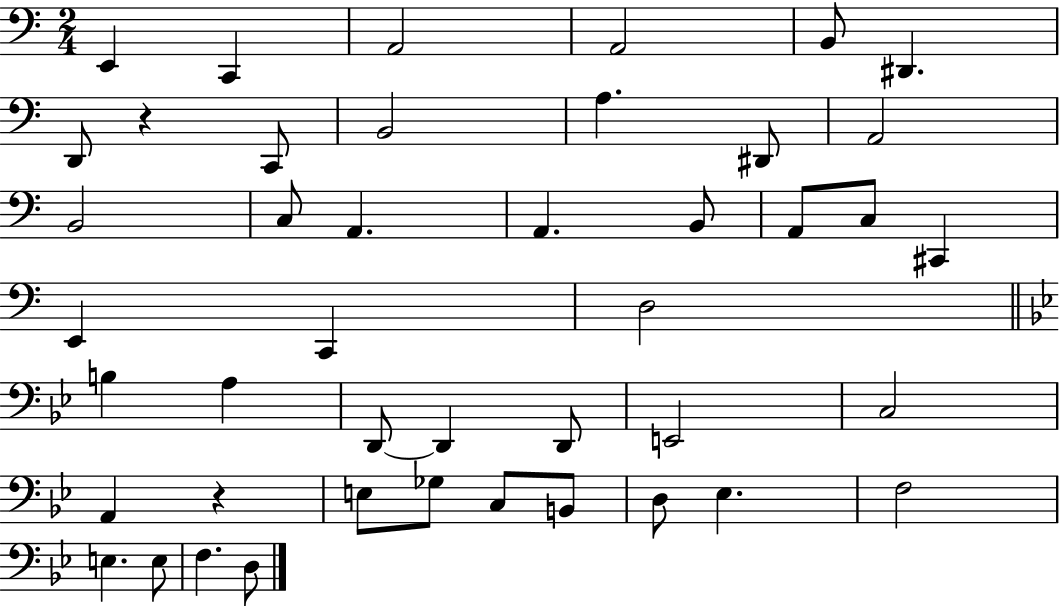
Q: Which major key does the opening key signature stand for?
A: C major